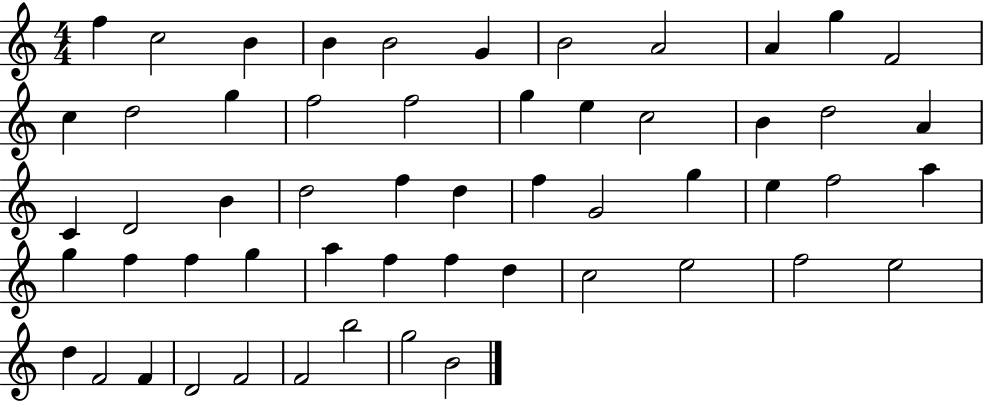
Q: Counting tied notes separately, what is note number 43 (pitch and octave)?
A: C5